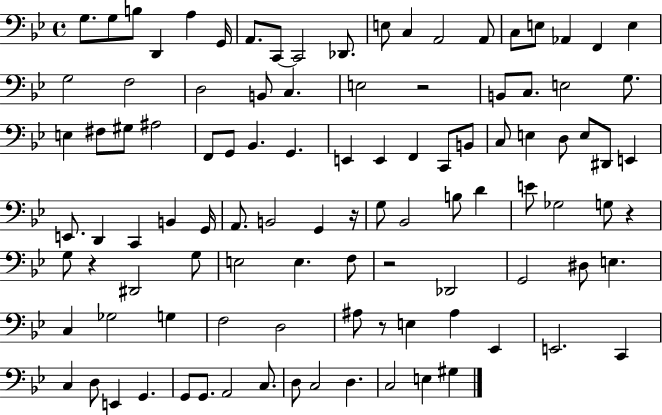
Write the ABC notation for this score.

X:1
T:
M:C
L:1/8
K:Bb clef=bass
G,3/2 G, =B, D,,2 A,2 G,,/2 | A,,3/2 C,,- C,,4 _D,,3/2 | =E, C,2 A,,4 A,, | C, =E, _A,,2 F,,2 =E,2 |
G,4 F,4 | D,4 =B,, C,3 | =E,4 z4 | =B,, C,3/2 =E,4 G,3/2 |
=E,2 ^F, ^G, ^A,4 | F,, G,, B,,3 G,,3 | =E,,2 =E,,2 F,,2 C,, =B,, | C, =E,2 D, =E, ^D,, =E,,2 |
=E,,3/2 D,,2 C,,2 =B,,2 G,,/2 | A,,3/2 =B,,4 G,,2 z/2 | G, B,,4 =B, D2 | =E _G,4 =G, z2 |
G, z2 ^D,,4 G, | =E,4 =E,3 F, | z4 _D,,4 | G,,4 ^D, =E,3 |
C,2 _G,4 =G,2 | F,4 D,4 | ^A, z =E,2 ^A,2 _E,,2 | =E,,6 C,,2 |
C,2 D, =E,,2 G,,3 | G,, G,,3/2 A,,4 C,3/2 | D, C,4 D,3 | C,4 =E,2 ^G,2 |]